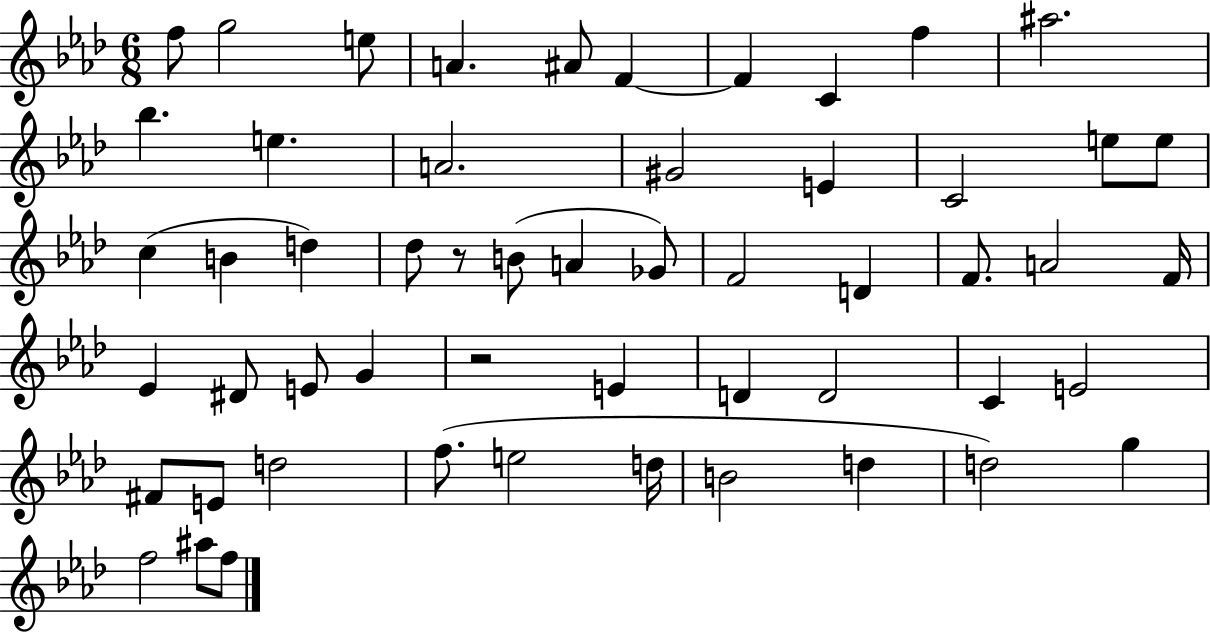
{
  \clef treble
  \numericTimeSignature
  \time 6/8
  \key aes \major
  f''8 g''2 e''8 | a'4. ais'8 f'4~ | f'4 c'4 f''4 | ais''2. | \break bes''4. e''4. | a'2. | gis'2 e'4 | c'2 e''8 e''8 | \break c''4( b'4 d''4) | des''8 r8 b'8( a'4 ges'8) | f'2 d'4 | f'8. a'2 f'16 | \break ees'4 dis'8 e'8 g'4 | r2 e'4 | d'4 d'2 | c'4 e'2 | \break fis'8 e'8 d''2 | f''8.( e''2 d''16 | b'2 d''4 | d''2) g''4 | \break f''2 ais''8 f''8 | \bar "|."
}